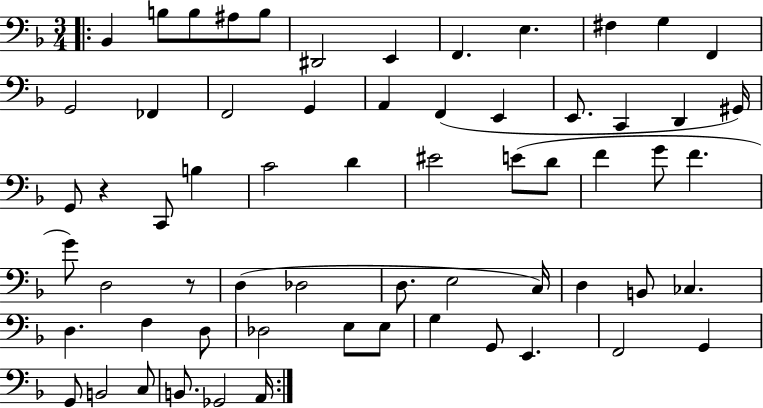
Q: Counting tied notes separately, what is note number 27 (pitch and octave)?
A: C4